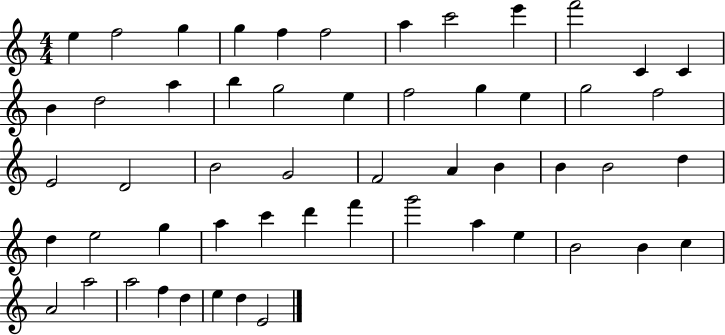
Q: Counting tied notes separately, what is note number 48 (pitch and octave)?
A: A5